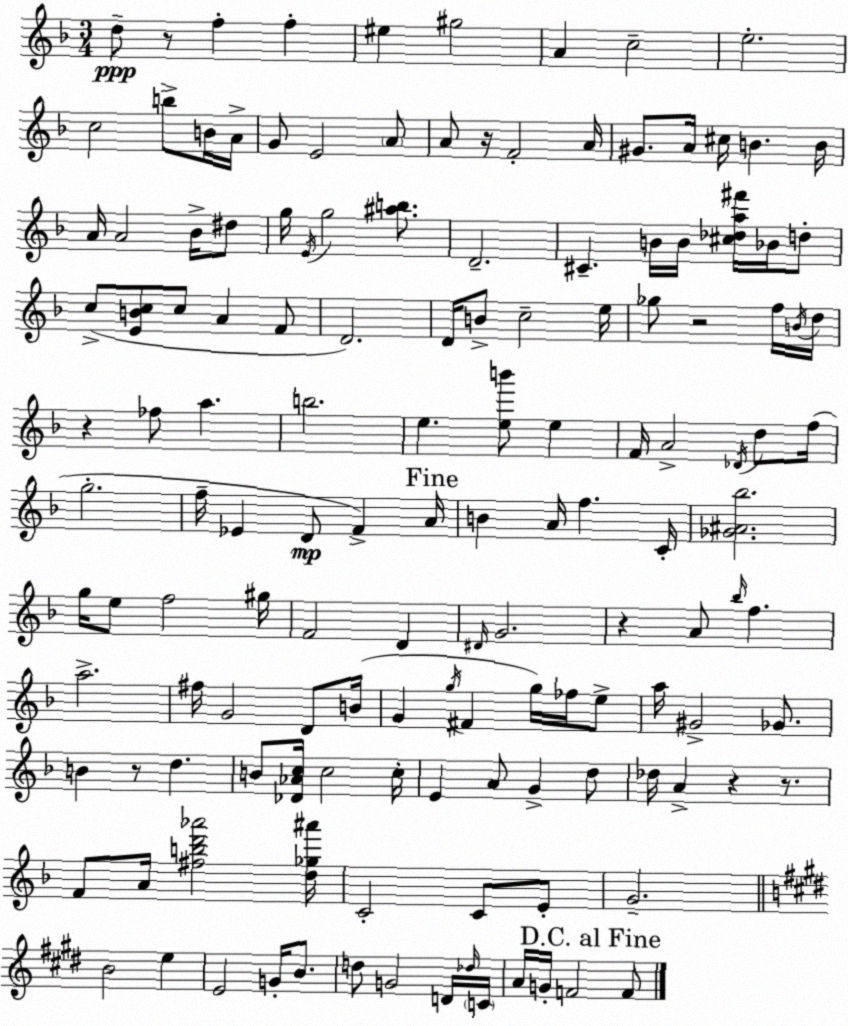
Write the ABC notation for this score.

X:1
T:
M:3/4
L:1/8
K:Dm
!ppp!!tenuto!d z .f2 .f2 | ^e2 ^g4 | A2 !tenuto!c4 | .e6 |
c4 !accent!=b =B/2 !accent!A/2 | G E4 A | A z/2 .F4 A/2 | ^G3/2 A/2 ^c/2 =B3 =B/2 |
A/2 A4 !accent!B/2 ^d | g/2 {/E/2} g4 [^a=b]3/2 | !tenuto!D6 | !tenuto!^C3 =B/2 =B/2 [^c_da^f']/2 _B/2 .=d |
(!accent!c [E=Bc] c A2 F | D6) | D/2 !accent!=B !tenuto!c4 e/2 | _g z4 f/2 {/=B/2} d/2 |
z2 _f a3 | =b6 | e3 [e=b'] e2 | F/2 !accent!A4 {/_D/2} =d (f/2 |
.g6 | !tenuto!f/2 _E2 !mp!D !accent!F2) A/2 "^Fine"| =B2 A/2 f3 .C/2 | [_G^Ab]6 |
g/2 e f4 ^g/2 | F4 D2 | {^D/2} G6 | z2 A {b/2} f3 |
!accent!a6 | ^f/2 G4 D (=B/2 | G2 {/g/2} ^F2 g/2) _f/2 !accent!e | a/2 !accent!^G4 _G3/2 |
=B2 z d3 | =B [_D_Ac]/2 c4 .c/2 | E2 A !accent!G2 d | _d/2 !accent!A2 z2 z3/2 |
F A/2 [^f=bd'_a']4 [d_g^a']/2 | .C4 C .E | !tenuto!G6 ||
K:E
B4 e2 | E4 .=G/2 B3/2 | =d =G4 =D/2 {_d/2} =C/2 | A/2 .=G/2 =F4 =F "^D.C. al Fine"|]